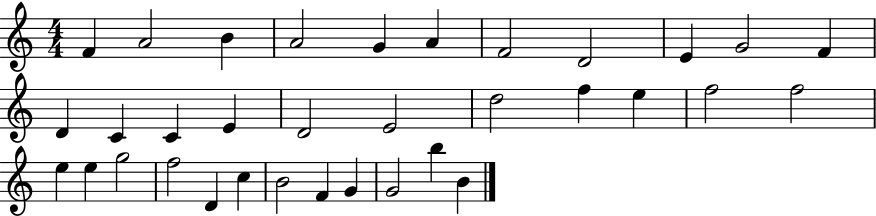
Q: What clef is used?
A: treble